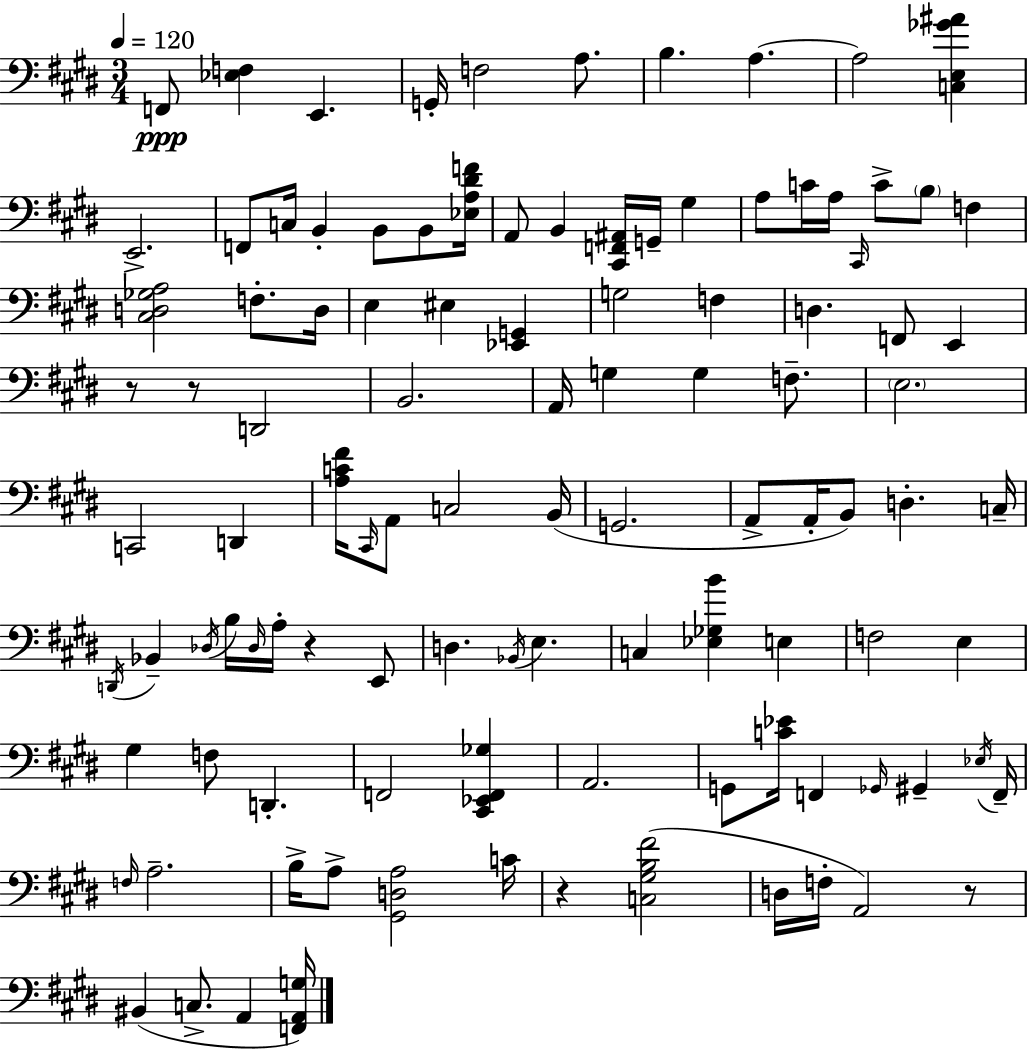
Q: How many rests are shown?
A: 5